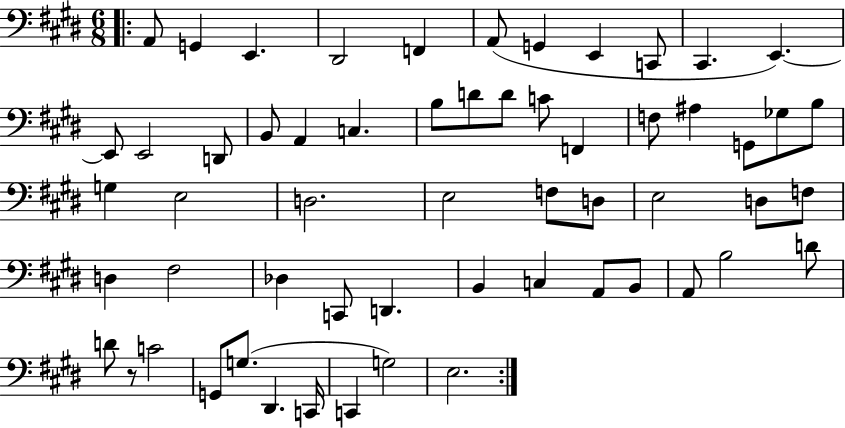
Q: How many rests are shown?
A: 1